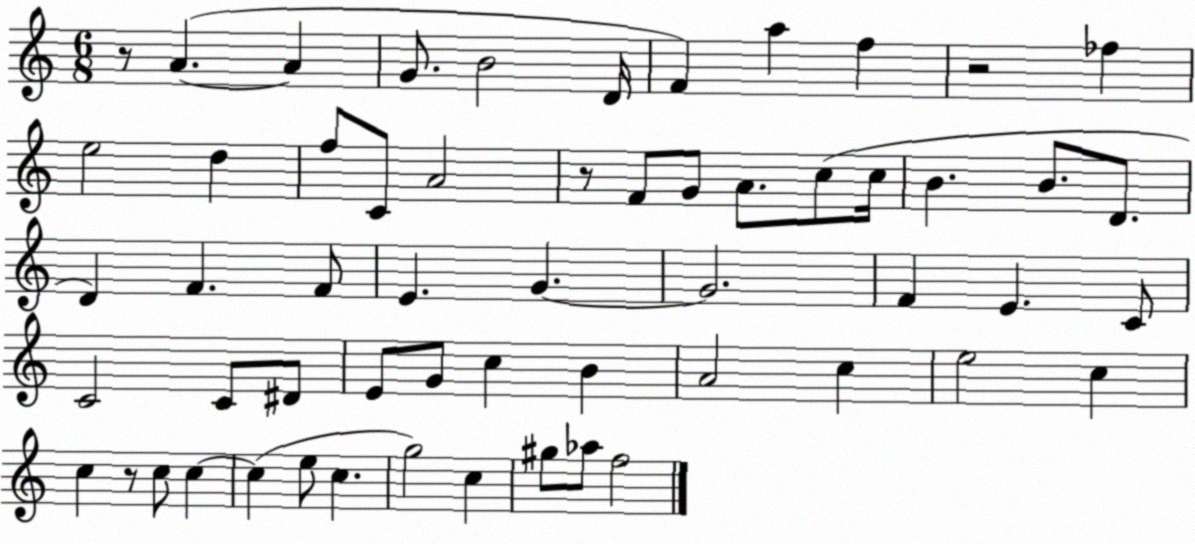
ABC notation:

X:1
T:
M:6/8
L:1/8
K:C
z (A3- A2 | G3/2 B4 D/2 | F2) a2 f2 | z4 _f2 |
e4 d2 | f C A4 | z F G A3/2 (c c/2 | B3 B3/2 D3/2 |
D2) F3 F | E3 G3- | G6 | F2 E3 C |
C4 C ^D | E G c2 B2 | A4 c2 | e4 c2 |
c2 z c c2- | (c2 e c3 | g4) c2 | ^g _a f4 |]